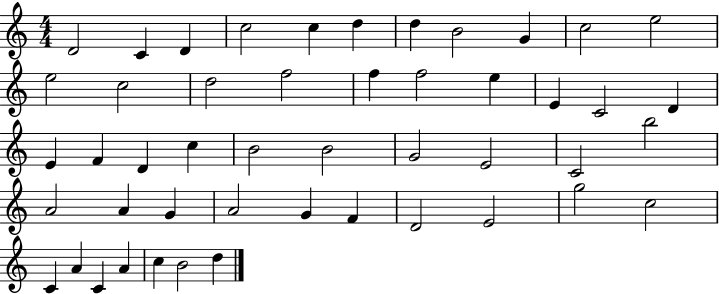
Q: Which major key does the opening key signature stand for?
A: C major